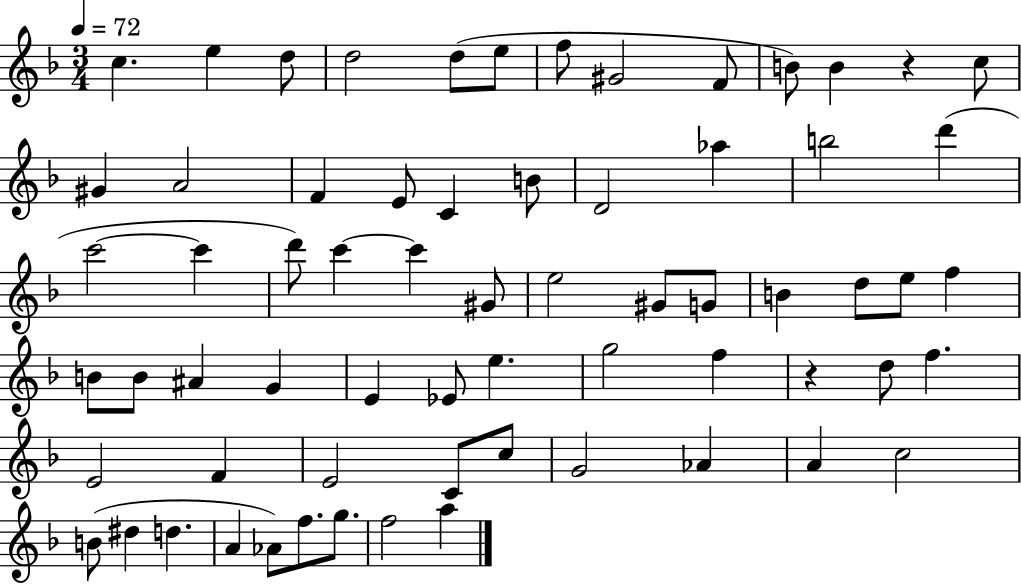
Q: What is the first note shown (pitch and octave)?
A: C5